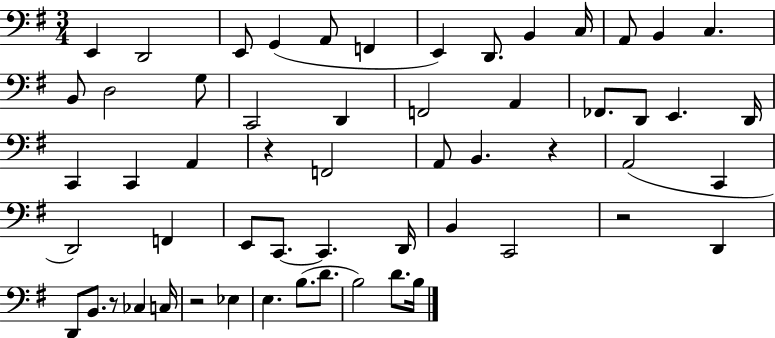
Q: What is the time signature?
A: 3/4